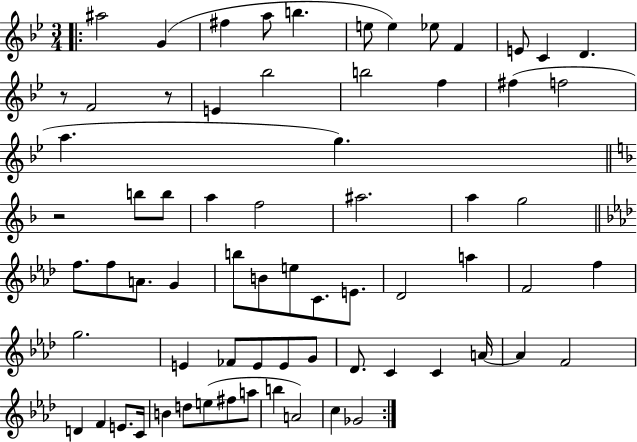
X:1
T:
M:3/4
L:1/8
K:Bb
|: ^a4 (G2 | ^f2 a =b3 | =e =e2) _e F2 | =E C2 D3 |
z F4 z | =E2 b4 | =b4 f2 | (^f2 =f4 |
a3 g3) ||
K:F
z4 =b =b | a2 f4 | ^a6 | a2 g4 ||
K:Ab
f3/2 f =A3/2 G2 | =b =B =e C3/2 =E3/2 | D4 =a2 | F4 f2 |
g6 | =E2 _F =E =E G | D3/2 C2 C2 =A/2- | =A2 F4 |
=D2 F2 =E3/2 C/2 | =B2 =d (=e ^f =a | =b2 =A4) | c2 _G4 :|